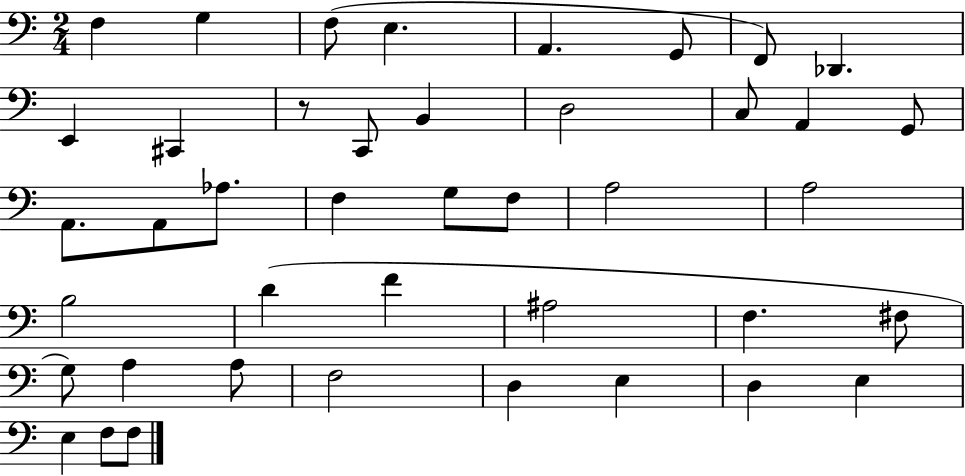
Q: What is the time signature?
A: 2/4